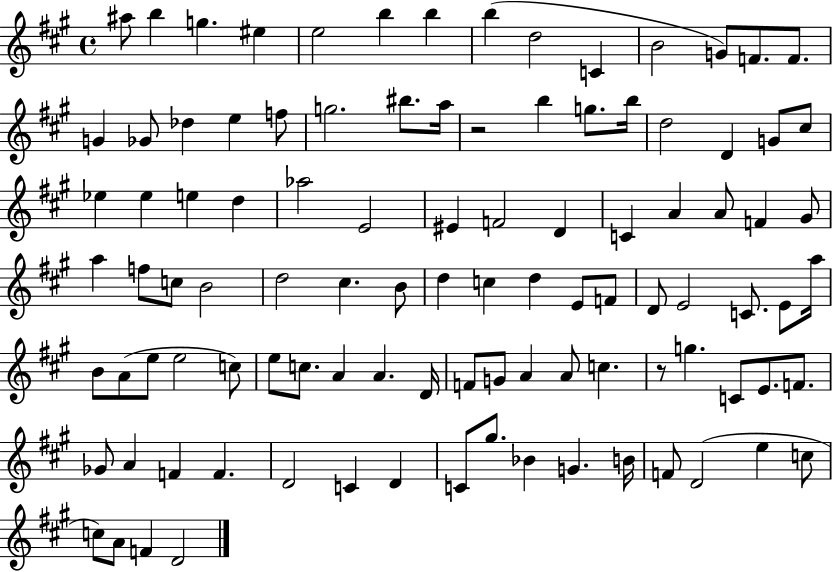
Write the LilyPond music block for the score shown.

{
  \clef treble
  \time 4/4
  \defaultTimeSignature
  \key a \major
  ais''8 b''4 g''4. eis''4 | e''2 b''4 b''4 | b''4( d''2 c'4 | b'2 g'8) f'8. f'8. | \break g'4 ges'8 des''4 e''4 f''8 | g''2. bis''8. a''16 | r2 b''4 g''8. b''16 | d''2 d'4 g'8 cis''8 | \break ees''4 ees''4 e''4 d''4 | aes''2 e'2 | eis'4 f'2 d'4 | c'4 a'4 a'8 f'4 gis'8 | \break a''4 f''8 c''8 b'2 | d''2 cis''4. b'8 | d''4 c''4 d''4 e'8 f'8 | d'8 e'2 c'8. e'8 a''16 | \break b'8 a'8( e''8 e''2 c''8) | e''8 c''8. a'4 a'4. d'16 | f'8 g'8 a'4 a'8 c''4. | r8 g''4. c'8 e'8. f'8. | \break ges'8 a'4 f'4 f'4. | d'2 c'4 d'4 | c'8 gis''8. bes'4 g'4. b'16 | f'8 d'2( e''4 c''8 | \break c''8) a'8 f'4 d'2 | \bar "|."
}